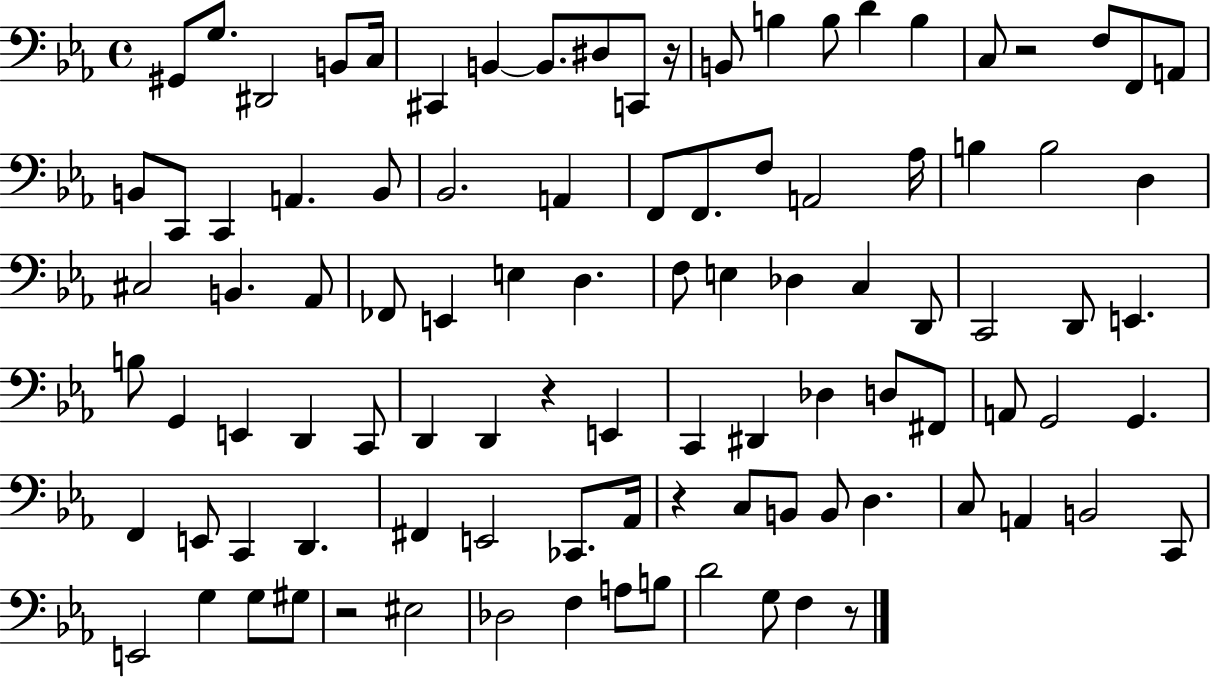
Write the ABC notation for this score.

X:1
T:
M:C
L:1/8
K:Eb clef=bass
^G,, =G,3/2 ^D,,4 =B,, C,/2 | ^C,,2 =B,,2- =B,,3/2 ^D, =C,, z/2 | =B,, =B,2 =B, D2 =B,2 | C, z4 F, F,, =A,, |
=B,, C,, C,,2 =A,,3 =B,, | B,,6 =A,,2 | F,, F,,3/2 F, =A,,4 _A,/2 | =B,2 =B,4 D,2 |
^C,4 =B,,3 A,, | _F,, =E,,2 =E,2 D,3 | F, =E,2 _D,2 C,2 =D,, | C,,4 D,, =E,,3 |
=B, G,,2 =E,,2 D,,2 C,, | D,,2 D,,2 z2 =E,,2 | C,,2 ^D,,2 _D,2 =D, ^F,, | =A,, G,,4 G,,3 |
F,,2 =E,, C,,2 D,,3 | ^F,,2 =E,,4 _C,,3/2 A,,/2 | z2 C, =B,, =B,, D,3 | C, =A,,2 =B,,4 C,, |
=E,,4 G,2 G, ^G, | z4 ^E,4 | _D,4 F,2 =A, =B, | D4 G, F,2 z |]